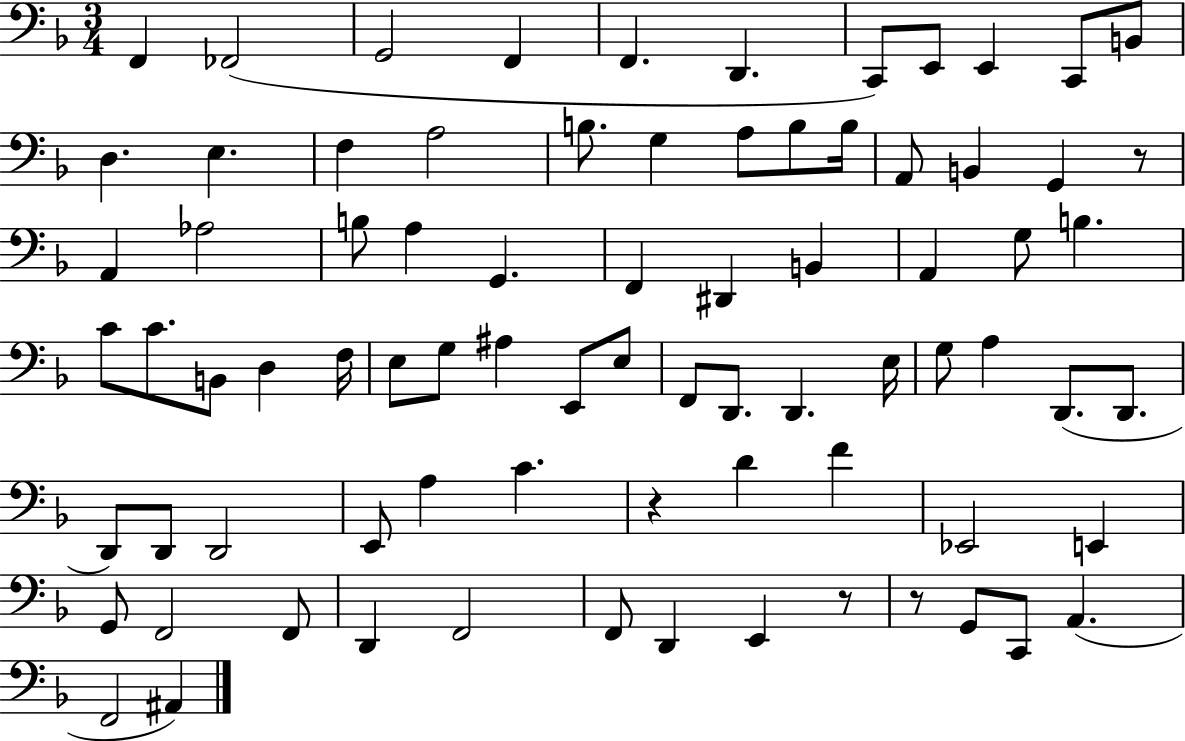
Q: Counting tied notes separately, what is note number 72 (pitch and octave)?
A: C2